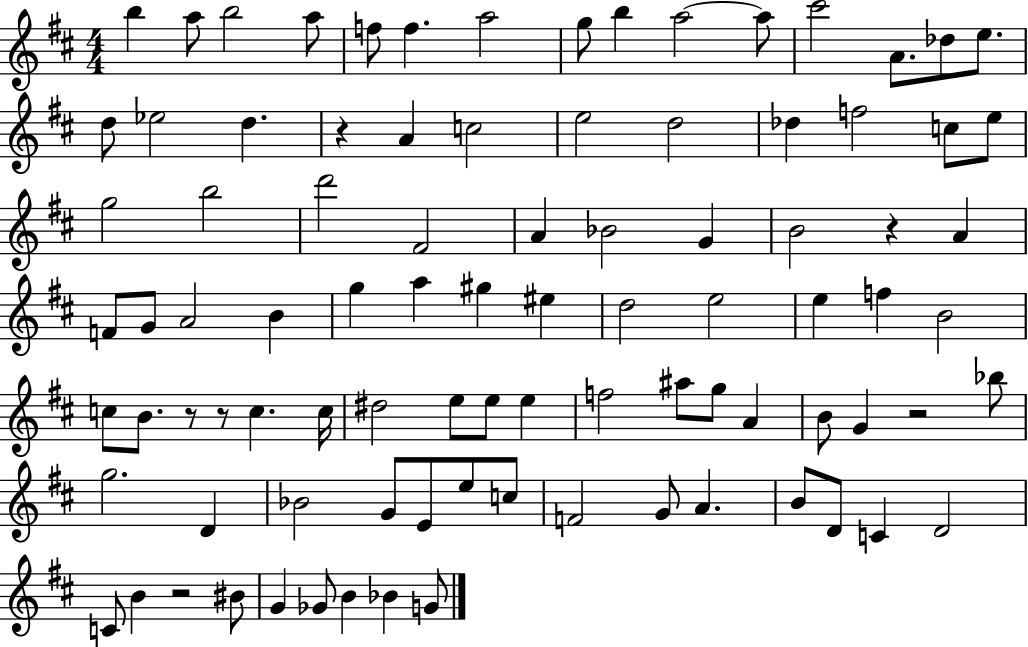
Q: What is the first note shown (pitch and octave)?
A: B5